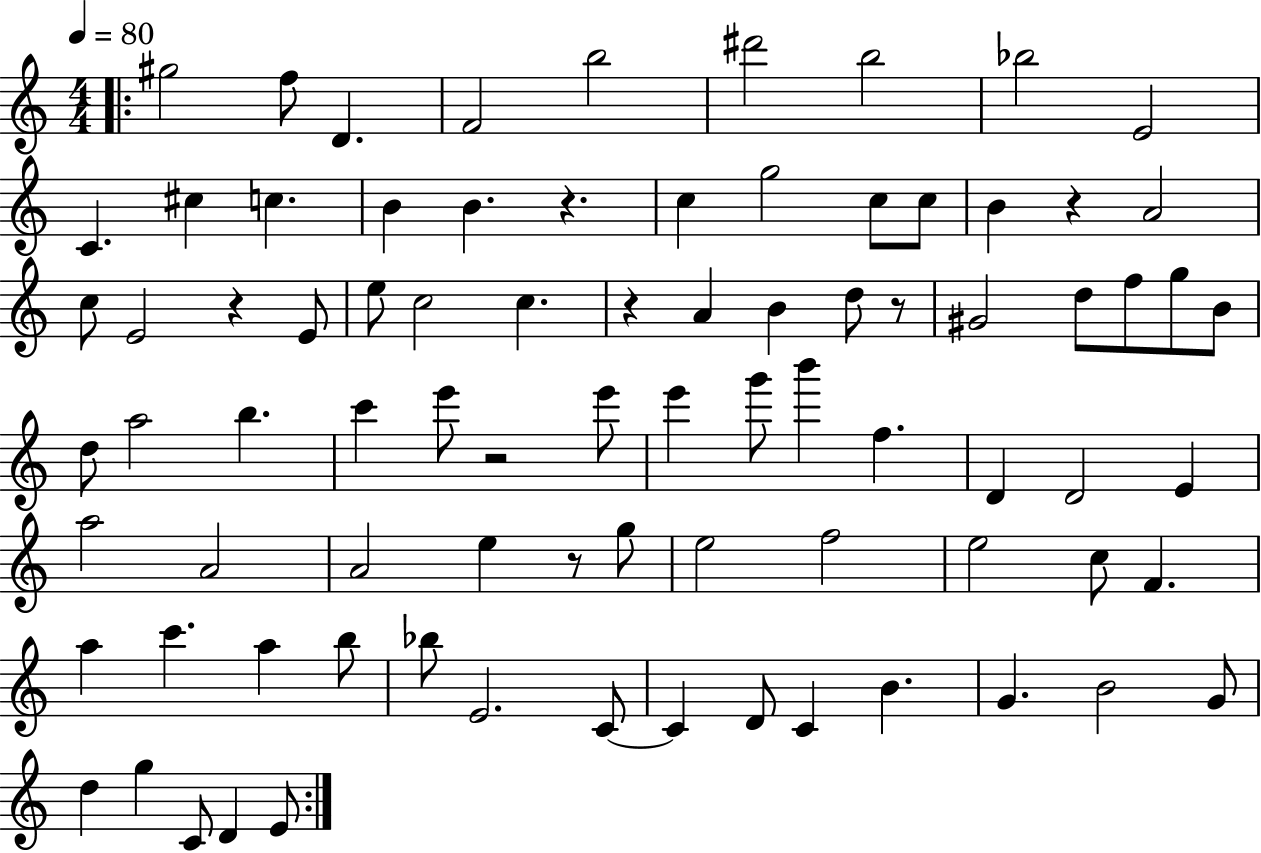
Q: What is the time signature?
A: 4/4